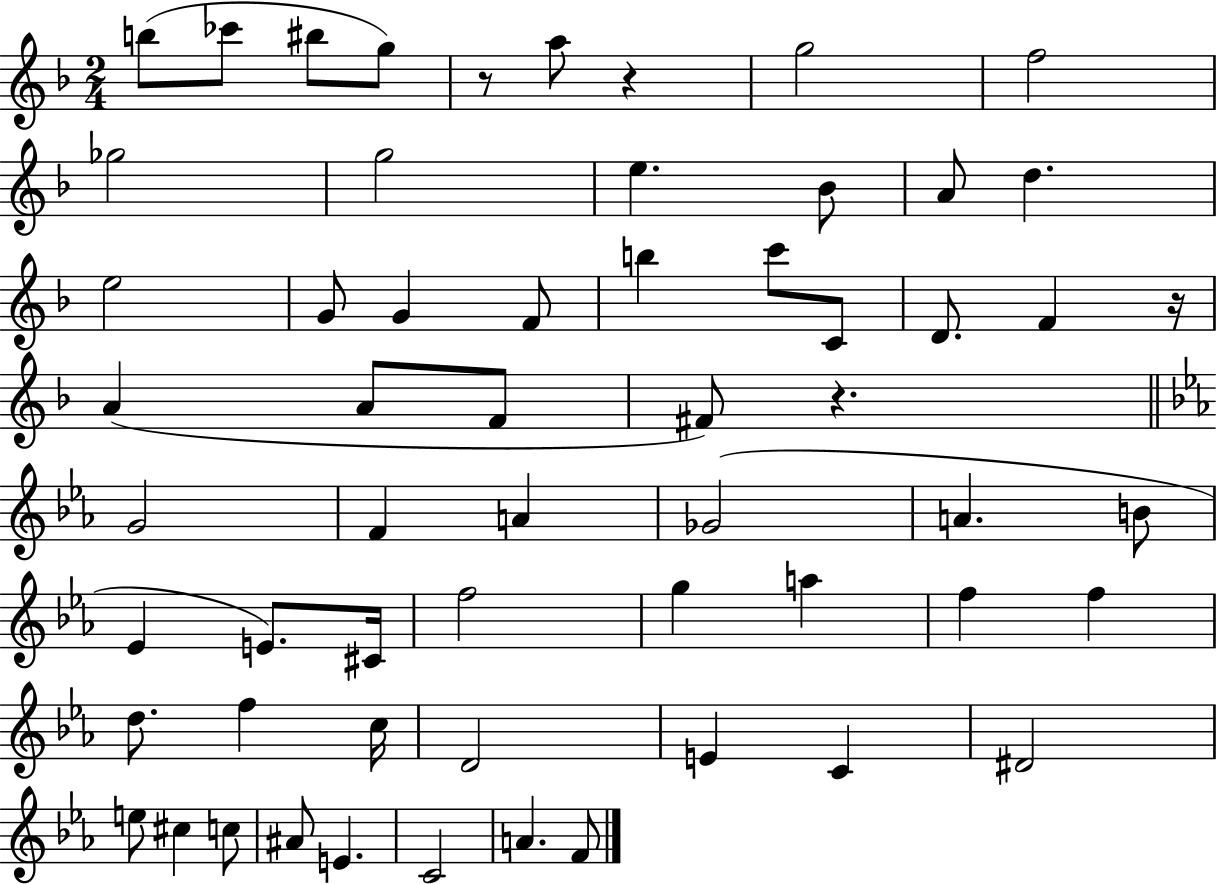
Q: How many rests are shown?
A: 4